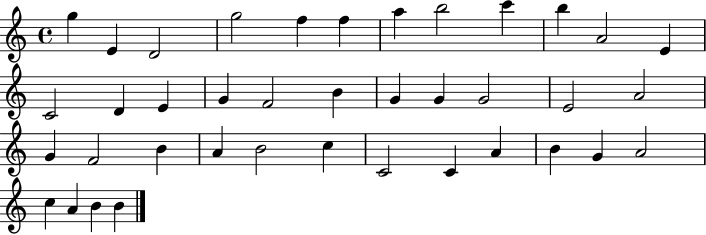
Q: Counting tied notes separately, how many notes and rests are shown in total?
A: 39